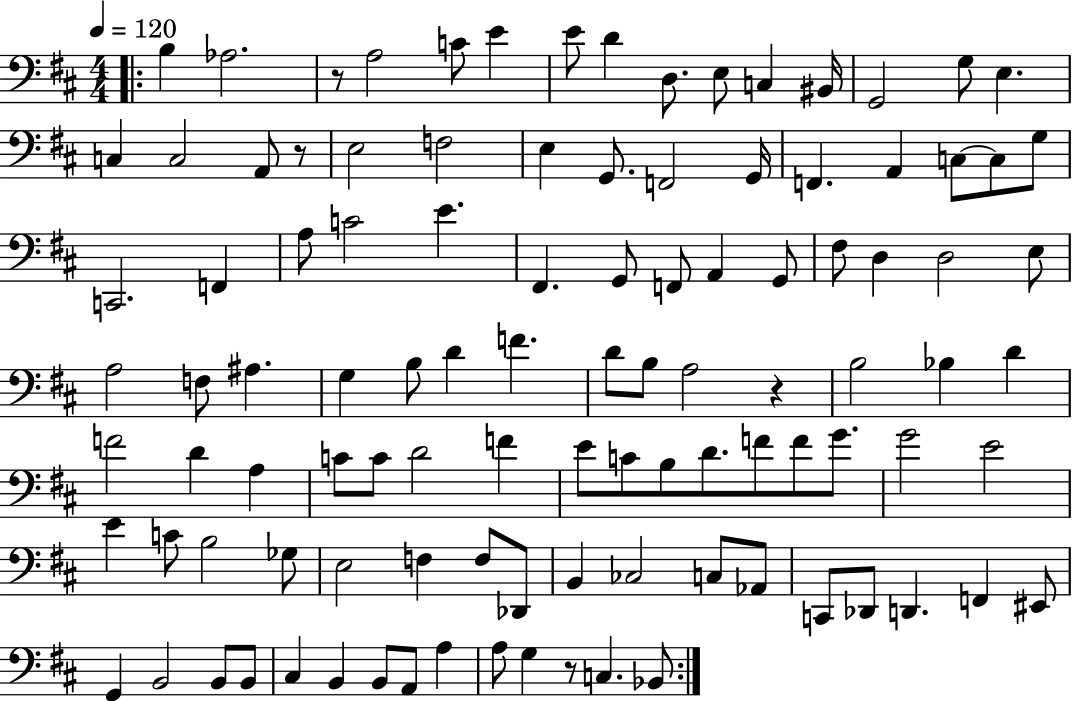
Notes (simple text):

B3/q Ab3/h. R/e A3/h C4/e E4/q E4/e D4/q D3/e. E3/e C3/q B#2/s G2/h G3/e E3/q. C3/q C3/h A2/e R/e E3/h F3/h E3/q G2/e. F2/h G2/s F2/q. A2/q C3/e C3/e G3/e C2/h. F2/q A3/e C4/h E4/q. F#2/q. G2/e F2/e A2/q G2/e F#3/e D3/q D3/h E3/e A3/h F3/e A#3/q. G3/q B3/e D4/q F4/q. D4/e B3/e A3/h R/q B3/h Bb3/q D4/q F4/h D4/q A3/q C4/e C4/e D4/h F4/q E4/e C4/e B3/e D4/e. F4/e F4/e G4/e. G4/h E4/h E4/q C4/e B3/h Gb3/e E3/h F3/q F3/e Db2/e B2/q Cb3/h C3/e Ab2/e C2/e Db2/e D2/q. F2/q E#2/e G2/q B2/h B2/e B2/e C#3/q B2/q B2/e A2/e A3/q A3/e G3/q R/e C3/q. Bb2/e